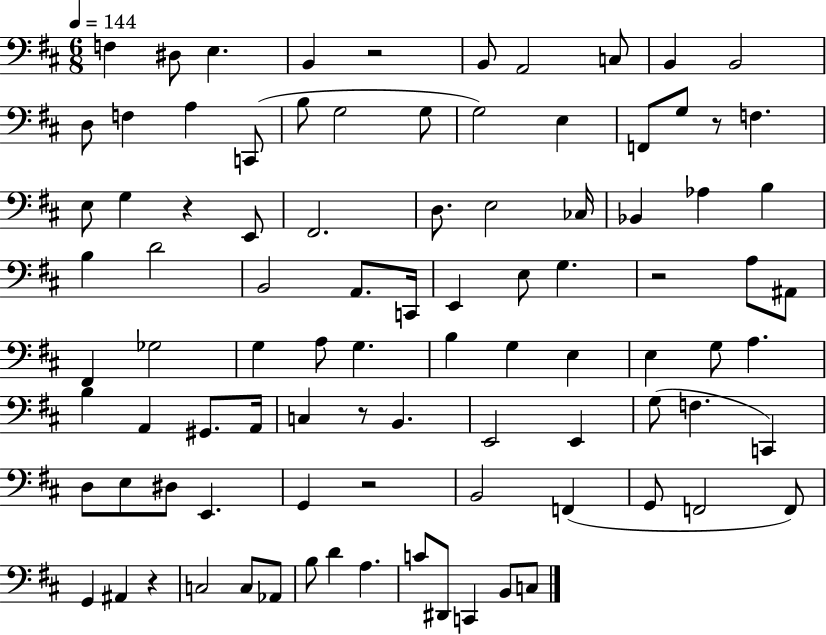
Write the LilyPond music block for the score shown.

{
  \clef bass
  \numericTimeSignature
  \time 6/8
  \key d \major
  \tempo 4 = 144
  f4 dis8 e4. | b,4 r2 | b,8 a,2 c8 | b,4 b,2 | \break d8 f4 a4 c,8( | b8 g2 g8 | g2) e4 | f,8 g8 r8 f4. | \break e8 g4 r4 e,8 | fis,2. | d8. e2 ces16 | bes,4 aes4 b4 | \break b4 d'2 | b,2 a,8. c,16 | e,4 e8 g4. | r2 a8 ais,8 | \break fis,4 ges2 | g4 a8 g4. | b4 g4 e4 | e4 g8 a4. | \break b4 a,4 gis,8. a,16 | c4 r8 b,4. | e,2 e,4 | g8( f4. c,4) | \break d8 e8 dis8 e,4. | g,4 r2 | b,2 f,4( | g,8 f,2 f,8) | \break g,4 ais,4 r4 | c2 c8 aes,8 | b8 d'4 a4. | c'8 dis,8 c,4 b,8 c8 | \break \bar "|."
}